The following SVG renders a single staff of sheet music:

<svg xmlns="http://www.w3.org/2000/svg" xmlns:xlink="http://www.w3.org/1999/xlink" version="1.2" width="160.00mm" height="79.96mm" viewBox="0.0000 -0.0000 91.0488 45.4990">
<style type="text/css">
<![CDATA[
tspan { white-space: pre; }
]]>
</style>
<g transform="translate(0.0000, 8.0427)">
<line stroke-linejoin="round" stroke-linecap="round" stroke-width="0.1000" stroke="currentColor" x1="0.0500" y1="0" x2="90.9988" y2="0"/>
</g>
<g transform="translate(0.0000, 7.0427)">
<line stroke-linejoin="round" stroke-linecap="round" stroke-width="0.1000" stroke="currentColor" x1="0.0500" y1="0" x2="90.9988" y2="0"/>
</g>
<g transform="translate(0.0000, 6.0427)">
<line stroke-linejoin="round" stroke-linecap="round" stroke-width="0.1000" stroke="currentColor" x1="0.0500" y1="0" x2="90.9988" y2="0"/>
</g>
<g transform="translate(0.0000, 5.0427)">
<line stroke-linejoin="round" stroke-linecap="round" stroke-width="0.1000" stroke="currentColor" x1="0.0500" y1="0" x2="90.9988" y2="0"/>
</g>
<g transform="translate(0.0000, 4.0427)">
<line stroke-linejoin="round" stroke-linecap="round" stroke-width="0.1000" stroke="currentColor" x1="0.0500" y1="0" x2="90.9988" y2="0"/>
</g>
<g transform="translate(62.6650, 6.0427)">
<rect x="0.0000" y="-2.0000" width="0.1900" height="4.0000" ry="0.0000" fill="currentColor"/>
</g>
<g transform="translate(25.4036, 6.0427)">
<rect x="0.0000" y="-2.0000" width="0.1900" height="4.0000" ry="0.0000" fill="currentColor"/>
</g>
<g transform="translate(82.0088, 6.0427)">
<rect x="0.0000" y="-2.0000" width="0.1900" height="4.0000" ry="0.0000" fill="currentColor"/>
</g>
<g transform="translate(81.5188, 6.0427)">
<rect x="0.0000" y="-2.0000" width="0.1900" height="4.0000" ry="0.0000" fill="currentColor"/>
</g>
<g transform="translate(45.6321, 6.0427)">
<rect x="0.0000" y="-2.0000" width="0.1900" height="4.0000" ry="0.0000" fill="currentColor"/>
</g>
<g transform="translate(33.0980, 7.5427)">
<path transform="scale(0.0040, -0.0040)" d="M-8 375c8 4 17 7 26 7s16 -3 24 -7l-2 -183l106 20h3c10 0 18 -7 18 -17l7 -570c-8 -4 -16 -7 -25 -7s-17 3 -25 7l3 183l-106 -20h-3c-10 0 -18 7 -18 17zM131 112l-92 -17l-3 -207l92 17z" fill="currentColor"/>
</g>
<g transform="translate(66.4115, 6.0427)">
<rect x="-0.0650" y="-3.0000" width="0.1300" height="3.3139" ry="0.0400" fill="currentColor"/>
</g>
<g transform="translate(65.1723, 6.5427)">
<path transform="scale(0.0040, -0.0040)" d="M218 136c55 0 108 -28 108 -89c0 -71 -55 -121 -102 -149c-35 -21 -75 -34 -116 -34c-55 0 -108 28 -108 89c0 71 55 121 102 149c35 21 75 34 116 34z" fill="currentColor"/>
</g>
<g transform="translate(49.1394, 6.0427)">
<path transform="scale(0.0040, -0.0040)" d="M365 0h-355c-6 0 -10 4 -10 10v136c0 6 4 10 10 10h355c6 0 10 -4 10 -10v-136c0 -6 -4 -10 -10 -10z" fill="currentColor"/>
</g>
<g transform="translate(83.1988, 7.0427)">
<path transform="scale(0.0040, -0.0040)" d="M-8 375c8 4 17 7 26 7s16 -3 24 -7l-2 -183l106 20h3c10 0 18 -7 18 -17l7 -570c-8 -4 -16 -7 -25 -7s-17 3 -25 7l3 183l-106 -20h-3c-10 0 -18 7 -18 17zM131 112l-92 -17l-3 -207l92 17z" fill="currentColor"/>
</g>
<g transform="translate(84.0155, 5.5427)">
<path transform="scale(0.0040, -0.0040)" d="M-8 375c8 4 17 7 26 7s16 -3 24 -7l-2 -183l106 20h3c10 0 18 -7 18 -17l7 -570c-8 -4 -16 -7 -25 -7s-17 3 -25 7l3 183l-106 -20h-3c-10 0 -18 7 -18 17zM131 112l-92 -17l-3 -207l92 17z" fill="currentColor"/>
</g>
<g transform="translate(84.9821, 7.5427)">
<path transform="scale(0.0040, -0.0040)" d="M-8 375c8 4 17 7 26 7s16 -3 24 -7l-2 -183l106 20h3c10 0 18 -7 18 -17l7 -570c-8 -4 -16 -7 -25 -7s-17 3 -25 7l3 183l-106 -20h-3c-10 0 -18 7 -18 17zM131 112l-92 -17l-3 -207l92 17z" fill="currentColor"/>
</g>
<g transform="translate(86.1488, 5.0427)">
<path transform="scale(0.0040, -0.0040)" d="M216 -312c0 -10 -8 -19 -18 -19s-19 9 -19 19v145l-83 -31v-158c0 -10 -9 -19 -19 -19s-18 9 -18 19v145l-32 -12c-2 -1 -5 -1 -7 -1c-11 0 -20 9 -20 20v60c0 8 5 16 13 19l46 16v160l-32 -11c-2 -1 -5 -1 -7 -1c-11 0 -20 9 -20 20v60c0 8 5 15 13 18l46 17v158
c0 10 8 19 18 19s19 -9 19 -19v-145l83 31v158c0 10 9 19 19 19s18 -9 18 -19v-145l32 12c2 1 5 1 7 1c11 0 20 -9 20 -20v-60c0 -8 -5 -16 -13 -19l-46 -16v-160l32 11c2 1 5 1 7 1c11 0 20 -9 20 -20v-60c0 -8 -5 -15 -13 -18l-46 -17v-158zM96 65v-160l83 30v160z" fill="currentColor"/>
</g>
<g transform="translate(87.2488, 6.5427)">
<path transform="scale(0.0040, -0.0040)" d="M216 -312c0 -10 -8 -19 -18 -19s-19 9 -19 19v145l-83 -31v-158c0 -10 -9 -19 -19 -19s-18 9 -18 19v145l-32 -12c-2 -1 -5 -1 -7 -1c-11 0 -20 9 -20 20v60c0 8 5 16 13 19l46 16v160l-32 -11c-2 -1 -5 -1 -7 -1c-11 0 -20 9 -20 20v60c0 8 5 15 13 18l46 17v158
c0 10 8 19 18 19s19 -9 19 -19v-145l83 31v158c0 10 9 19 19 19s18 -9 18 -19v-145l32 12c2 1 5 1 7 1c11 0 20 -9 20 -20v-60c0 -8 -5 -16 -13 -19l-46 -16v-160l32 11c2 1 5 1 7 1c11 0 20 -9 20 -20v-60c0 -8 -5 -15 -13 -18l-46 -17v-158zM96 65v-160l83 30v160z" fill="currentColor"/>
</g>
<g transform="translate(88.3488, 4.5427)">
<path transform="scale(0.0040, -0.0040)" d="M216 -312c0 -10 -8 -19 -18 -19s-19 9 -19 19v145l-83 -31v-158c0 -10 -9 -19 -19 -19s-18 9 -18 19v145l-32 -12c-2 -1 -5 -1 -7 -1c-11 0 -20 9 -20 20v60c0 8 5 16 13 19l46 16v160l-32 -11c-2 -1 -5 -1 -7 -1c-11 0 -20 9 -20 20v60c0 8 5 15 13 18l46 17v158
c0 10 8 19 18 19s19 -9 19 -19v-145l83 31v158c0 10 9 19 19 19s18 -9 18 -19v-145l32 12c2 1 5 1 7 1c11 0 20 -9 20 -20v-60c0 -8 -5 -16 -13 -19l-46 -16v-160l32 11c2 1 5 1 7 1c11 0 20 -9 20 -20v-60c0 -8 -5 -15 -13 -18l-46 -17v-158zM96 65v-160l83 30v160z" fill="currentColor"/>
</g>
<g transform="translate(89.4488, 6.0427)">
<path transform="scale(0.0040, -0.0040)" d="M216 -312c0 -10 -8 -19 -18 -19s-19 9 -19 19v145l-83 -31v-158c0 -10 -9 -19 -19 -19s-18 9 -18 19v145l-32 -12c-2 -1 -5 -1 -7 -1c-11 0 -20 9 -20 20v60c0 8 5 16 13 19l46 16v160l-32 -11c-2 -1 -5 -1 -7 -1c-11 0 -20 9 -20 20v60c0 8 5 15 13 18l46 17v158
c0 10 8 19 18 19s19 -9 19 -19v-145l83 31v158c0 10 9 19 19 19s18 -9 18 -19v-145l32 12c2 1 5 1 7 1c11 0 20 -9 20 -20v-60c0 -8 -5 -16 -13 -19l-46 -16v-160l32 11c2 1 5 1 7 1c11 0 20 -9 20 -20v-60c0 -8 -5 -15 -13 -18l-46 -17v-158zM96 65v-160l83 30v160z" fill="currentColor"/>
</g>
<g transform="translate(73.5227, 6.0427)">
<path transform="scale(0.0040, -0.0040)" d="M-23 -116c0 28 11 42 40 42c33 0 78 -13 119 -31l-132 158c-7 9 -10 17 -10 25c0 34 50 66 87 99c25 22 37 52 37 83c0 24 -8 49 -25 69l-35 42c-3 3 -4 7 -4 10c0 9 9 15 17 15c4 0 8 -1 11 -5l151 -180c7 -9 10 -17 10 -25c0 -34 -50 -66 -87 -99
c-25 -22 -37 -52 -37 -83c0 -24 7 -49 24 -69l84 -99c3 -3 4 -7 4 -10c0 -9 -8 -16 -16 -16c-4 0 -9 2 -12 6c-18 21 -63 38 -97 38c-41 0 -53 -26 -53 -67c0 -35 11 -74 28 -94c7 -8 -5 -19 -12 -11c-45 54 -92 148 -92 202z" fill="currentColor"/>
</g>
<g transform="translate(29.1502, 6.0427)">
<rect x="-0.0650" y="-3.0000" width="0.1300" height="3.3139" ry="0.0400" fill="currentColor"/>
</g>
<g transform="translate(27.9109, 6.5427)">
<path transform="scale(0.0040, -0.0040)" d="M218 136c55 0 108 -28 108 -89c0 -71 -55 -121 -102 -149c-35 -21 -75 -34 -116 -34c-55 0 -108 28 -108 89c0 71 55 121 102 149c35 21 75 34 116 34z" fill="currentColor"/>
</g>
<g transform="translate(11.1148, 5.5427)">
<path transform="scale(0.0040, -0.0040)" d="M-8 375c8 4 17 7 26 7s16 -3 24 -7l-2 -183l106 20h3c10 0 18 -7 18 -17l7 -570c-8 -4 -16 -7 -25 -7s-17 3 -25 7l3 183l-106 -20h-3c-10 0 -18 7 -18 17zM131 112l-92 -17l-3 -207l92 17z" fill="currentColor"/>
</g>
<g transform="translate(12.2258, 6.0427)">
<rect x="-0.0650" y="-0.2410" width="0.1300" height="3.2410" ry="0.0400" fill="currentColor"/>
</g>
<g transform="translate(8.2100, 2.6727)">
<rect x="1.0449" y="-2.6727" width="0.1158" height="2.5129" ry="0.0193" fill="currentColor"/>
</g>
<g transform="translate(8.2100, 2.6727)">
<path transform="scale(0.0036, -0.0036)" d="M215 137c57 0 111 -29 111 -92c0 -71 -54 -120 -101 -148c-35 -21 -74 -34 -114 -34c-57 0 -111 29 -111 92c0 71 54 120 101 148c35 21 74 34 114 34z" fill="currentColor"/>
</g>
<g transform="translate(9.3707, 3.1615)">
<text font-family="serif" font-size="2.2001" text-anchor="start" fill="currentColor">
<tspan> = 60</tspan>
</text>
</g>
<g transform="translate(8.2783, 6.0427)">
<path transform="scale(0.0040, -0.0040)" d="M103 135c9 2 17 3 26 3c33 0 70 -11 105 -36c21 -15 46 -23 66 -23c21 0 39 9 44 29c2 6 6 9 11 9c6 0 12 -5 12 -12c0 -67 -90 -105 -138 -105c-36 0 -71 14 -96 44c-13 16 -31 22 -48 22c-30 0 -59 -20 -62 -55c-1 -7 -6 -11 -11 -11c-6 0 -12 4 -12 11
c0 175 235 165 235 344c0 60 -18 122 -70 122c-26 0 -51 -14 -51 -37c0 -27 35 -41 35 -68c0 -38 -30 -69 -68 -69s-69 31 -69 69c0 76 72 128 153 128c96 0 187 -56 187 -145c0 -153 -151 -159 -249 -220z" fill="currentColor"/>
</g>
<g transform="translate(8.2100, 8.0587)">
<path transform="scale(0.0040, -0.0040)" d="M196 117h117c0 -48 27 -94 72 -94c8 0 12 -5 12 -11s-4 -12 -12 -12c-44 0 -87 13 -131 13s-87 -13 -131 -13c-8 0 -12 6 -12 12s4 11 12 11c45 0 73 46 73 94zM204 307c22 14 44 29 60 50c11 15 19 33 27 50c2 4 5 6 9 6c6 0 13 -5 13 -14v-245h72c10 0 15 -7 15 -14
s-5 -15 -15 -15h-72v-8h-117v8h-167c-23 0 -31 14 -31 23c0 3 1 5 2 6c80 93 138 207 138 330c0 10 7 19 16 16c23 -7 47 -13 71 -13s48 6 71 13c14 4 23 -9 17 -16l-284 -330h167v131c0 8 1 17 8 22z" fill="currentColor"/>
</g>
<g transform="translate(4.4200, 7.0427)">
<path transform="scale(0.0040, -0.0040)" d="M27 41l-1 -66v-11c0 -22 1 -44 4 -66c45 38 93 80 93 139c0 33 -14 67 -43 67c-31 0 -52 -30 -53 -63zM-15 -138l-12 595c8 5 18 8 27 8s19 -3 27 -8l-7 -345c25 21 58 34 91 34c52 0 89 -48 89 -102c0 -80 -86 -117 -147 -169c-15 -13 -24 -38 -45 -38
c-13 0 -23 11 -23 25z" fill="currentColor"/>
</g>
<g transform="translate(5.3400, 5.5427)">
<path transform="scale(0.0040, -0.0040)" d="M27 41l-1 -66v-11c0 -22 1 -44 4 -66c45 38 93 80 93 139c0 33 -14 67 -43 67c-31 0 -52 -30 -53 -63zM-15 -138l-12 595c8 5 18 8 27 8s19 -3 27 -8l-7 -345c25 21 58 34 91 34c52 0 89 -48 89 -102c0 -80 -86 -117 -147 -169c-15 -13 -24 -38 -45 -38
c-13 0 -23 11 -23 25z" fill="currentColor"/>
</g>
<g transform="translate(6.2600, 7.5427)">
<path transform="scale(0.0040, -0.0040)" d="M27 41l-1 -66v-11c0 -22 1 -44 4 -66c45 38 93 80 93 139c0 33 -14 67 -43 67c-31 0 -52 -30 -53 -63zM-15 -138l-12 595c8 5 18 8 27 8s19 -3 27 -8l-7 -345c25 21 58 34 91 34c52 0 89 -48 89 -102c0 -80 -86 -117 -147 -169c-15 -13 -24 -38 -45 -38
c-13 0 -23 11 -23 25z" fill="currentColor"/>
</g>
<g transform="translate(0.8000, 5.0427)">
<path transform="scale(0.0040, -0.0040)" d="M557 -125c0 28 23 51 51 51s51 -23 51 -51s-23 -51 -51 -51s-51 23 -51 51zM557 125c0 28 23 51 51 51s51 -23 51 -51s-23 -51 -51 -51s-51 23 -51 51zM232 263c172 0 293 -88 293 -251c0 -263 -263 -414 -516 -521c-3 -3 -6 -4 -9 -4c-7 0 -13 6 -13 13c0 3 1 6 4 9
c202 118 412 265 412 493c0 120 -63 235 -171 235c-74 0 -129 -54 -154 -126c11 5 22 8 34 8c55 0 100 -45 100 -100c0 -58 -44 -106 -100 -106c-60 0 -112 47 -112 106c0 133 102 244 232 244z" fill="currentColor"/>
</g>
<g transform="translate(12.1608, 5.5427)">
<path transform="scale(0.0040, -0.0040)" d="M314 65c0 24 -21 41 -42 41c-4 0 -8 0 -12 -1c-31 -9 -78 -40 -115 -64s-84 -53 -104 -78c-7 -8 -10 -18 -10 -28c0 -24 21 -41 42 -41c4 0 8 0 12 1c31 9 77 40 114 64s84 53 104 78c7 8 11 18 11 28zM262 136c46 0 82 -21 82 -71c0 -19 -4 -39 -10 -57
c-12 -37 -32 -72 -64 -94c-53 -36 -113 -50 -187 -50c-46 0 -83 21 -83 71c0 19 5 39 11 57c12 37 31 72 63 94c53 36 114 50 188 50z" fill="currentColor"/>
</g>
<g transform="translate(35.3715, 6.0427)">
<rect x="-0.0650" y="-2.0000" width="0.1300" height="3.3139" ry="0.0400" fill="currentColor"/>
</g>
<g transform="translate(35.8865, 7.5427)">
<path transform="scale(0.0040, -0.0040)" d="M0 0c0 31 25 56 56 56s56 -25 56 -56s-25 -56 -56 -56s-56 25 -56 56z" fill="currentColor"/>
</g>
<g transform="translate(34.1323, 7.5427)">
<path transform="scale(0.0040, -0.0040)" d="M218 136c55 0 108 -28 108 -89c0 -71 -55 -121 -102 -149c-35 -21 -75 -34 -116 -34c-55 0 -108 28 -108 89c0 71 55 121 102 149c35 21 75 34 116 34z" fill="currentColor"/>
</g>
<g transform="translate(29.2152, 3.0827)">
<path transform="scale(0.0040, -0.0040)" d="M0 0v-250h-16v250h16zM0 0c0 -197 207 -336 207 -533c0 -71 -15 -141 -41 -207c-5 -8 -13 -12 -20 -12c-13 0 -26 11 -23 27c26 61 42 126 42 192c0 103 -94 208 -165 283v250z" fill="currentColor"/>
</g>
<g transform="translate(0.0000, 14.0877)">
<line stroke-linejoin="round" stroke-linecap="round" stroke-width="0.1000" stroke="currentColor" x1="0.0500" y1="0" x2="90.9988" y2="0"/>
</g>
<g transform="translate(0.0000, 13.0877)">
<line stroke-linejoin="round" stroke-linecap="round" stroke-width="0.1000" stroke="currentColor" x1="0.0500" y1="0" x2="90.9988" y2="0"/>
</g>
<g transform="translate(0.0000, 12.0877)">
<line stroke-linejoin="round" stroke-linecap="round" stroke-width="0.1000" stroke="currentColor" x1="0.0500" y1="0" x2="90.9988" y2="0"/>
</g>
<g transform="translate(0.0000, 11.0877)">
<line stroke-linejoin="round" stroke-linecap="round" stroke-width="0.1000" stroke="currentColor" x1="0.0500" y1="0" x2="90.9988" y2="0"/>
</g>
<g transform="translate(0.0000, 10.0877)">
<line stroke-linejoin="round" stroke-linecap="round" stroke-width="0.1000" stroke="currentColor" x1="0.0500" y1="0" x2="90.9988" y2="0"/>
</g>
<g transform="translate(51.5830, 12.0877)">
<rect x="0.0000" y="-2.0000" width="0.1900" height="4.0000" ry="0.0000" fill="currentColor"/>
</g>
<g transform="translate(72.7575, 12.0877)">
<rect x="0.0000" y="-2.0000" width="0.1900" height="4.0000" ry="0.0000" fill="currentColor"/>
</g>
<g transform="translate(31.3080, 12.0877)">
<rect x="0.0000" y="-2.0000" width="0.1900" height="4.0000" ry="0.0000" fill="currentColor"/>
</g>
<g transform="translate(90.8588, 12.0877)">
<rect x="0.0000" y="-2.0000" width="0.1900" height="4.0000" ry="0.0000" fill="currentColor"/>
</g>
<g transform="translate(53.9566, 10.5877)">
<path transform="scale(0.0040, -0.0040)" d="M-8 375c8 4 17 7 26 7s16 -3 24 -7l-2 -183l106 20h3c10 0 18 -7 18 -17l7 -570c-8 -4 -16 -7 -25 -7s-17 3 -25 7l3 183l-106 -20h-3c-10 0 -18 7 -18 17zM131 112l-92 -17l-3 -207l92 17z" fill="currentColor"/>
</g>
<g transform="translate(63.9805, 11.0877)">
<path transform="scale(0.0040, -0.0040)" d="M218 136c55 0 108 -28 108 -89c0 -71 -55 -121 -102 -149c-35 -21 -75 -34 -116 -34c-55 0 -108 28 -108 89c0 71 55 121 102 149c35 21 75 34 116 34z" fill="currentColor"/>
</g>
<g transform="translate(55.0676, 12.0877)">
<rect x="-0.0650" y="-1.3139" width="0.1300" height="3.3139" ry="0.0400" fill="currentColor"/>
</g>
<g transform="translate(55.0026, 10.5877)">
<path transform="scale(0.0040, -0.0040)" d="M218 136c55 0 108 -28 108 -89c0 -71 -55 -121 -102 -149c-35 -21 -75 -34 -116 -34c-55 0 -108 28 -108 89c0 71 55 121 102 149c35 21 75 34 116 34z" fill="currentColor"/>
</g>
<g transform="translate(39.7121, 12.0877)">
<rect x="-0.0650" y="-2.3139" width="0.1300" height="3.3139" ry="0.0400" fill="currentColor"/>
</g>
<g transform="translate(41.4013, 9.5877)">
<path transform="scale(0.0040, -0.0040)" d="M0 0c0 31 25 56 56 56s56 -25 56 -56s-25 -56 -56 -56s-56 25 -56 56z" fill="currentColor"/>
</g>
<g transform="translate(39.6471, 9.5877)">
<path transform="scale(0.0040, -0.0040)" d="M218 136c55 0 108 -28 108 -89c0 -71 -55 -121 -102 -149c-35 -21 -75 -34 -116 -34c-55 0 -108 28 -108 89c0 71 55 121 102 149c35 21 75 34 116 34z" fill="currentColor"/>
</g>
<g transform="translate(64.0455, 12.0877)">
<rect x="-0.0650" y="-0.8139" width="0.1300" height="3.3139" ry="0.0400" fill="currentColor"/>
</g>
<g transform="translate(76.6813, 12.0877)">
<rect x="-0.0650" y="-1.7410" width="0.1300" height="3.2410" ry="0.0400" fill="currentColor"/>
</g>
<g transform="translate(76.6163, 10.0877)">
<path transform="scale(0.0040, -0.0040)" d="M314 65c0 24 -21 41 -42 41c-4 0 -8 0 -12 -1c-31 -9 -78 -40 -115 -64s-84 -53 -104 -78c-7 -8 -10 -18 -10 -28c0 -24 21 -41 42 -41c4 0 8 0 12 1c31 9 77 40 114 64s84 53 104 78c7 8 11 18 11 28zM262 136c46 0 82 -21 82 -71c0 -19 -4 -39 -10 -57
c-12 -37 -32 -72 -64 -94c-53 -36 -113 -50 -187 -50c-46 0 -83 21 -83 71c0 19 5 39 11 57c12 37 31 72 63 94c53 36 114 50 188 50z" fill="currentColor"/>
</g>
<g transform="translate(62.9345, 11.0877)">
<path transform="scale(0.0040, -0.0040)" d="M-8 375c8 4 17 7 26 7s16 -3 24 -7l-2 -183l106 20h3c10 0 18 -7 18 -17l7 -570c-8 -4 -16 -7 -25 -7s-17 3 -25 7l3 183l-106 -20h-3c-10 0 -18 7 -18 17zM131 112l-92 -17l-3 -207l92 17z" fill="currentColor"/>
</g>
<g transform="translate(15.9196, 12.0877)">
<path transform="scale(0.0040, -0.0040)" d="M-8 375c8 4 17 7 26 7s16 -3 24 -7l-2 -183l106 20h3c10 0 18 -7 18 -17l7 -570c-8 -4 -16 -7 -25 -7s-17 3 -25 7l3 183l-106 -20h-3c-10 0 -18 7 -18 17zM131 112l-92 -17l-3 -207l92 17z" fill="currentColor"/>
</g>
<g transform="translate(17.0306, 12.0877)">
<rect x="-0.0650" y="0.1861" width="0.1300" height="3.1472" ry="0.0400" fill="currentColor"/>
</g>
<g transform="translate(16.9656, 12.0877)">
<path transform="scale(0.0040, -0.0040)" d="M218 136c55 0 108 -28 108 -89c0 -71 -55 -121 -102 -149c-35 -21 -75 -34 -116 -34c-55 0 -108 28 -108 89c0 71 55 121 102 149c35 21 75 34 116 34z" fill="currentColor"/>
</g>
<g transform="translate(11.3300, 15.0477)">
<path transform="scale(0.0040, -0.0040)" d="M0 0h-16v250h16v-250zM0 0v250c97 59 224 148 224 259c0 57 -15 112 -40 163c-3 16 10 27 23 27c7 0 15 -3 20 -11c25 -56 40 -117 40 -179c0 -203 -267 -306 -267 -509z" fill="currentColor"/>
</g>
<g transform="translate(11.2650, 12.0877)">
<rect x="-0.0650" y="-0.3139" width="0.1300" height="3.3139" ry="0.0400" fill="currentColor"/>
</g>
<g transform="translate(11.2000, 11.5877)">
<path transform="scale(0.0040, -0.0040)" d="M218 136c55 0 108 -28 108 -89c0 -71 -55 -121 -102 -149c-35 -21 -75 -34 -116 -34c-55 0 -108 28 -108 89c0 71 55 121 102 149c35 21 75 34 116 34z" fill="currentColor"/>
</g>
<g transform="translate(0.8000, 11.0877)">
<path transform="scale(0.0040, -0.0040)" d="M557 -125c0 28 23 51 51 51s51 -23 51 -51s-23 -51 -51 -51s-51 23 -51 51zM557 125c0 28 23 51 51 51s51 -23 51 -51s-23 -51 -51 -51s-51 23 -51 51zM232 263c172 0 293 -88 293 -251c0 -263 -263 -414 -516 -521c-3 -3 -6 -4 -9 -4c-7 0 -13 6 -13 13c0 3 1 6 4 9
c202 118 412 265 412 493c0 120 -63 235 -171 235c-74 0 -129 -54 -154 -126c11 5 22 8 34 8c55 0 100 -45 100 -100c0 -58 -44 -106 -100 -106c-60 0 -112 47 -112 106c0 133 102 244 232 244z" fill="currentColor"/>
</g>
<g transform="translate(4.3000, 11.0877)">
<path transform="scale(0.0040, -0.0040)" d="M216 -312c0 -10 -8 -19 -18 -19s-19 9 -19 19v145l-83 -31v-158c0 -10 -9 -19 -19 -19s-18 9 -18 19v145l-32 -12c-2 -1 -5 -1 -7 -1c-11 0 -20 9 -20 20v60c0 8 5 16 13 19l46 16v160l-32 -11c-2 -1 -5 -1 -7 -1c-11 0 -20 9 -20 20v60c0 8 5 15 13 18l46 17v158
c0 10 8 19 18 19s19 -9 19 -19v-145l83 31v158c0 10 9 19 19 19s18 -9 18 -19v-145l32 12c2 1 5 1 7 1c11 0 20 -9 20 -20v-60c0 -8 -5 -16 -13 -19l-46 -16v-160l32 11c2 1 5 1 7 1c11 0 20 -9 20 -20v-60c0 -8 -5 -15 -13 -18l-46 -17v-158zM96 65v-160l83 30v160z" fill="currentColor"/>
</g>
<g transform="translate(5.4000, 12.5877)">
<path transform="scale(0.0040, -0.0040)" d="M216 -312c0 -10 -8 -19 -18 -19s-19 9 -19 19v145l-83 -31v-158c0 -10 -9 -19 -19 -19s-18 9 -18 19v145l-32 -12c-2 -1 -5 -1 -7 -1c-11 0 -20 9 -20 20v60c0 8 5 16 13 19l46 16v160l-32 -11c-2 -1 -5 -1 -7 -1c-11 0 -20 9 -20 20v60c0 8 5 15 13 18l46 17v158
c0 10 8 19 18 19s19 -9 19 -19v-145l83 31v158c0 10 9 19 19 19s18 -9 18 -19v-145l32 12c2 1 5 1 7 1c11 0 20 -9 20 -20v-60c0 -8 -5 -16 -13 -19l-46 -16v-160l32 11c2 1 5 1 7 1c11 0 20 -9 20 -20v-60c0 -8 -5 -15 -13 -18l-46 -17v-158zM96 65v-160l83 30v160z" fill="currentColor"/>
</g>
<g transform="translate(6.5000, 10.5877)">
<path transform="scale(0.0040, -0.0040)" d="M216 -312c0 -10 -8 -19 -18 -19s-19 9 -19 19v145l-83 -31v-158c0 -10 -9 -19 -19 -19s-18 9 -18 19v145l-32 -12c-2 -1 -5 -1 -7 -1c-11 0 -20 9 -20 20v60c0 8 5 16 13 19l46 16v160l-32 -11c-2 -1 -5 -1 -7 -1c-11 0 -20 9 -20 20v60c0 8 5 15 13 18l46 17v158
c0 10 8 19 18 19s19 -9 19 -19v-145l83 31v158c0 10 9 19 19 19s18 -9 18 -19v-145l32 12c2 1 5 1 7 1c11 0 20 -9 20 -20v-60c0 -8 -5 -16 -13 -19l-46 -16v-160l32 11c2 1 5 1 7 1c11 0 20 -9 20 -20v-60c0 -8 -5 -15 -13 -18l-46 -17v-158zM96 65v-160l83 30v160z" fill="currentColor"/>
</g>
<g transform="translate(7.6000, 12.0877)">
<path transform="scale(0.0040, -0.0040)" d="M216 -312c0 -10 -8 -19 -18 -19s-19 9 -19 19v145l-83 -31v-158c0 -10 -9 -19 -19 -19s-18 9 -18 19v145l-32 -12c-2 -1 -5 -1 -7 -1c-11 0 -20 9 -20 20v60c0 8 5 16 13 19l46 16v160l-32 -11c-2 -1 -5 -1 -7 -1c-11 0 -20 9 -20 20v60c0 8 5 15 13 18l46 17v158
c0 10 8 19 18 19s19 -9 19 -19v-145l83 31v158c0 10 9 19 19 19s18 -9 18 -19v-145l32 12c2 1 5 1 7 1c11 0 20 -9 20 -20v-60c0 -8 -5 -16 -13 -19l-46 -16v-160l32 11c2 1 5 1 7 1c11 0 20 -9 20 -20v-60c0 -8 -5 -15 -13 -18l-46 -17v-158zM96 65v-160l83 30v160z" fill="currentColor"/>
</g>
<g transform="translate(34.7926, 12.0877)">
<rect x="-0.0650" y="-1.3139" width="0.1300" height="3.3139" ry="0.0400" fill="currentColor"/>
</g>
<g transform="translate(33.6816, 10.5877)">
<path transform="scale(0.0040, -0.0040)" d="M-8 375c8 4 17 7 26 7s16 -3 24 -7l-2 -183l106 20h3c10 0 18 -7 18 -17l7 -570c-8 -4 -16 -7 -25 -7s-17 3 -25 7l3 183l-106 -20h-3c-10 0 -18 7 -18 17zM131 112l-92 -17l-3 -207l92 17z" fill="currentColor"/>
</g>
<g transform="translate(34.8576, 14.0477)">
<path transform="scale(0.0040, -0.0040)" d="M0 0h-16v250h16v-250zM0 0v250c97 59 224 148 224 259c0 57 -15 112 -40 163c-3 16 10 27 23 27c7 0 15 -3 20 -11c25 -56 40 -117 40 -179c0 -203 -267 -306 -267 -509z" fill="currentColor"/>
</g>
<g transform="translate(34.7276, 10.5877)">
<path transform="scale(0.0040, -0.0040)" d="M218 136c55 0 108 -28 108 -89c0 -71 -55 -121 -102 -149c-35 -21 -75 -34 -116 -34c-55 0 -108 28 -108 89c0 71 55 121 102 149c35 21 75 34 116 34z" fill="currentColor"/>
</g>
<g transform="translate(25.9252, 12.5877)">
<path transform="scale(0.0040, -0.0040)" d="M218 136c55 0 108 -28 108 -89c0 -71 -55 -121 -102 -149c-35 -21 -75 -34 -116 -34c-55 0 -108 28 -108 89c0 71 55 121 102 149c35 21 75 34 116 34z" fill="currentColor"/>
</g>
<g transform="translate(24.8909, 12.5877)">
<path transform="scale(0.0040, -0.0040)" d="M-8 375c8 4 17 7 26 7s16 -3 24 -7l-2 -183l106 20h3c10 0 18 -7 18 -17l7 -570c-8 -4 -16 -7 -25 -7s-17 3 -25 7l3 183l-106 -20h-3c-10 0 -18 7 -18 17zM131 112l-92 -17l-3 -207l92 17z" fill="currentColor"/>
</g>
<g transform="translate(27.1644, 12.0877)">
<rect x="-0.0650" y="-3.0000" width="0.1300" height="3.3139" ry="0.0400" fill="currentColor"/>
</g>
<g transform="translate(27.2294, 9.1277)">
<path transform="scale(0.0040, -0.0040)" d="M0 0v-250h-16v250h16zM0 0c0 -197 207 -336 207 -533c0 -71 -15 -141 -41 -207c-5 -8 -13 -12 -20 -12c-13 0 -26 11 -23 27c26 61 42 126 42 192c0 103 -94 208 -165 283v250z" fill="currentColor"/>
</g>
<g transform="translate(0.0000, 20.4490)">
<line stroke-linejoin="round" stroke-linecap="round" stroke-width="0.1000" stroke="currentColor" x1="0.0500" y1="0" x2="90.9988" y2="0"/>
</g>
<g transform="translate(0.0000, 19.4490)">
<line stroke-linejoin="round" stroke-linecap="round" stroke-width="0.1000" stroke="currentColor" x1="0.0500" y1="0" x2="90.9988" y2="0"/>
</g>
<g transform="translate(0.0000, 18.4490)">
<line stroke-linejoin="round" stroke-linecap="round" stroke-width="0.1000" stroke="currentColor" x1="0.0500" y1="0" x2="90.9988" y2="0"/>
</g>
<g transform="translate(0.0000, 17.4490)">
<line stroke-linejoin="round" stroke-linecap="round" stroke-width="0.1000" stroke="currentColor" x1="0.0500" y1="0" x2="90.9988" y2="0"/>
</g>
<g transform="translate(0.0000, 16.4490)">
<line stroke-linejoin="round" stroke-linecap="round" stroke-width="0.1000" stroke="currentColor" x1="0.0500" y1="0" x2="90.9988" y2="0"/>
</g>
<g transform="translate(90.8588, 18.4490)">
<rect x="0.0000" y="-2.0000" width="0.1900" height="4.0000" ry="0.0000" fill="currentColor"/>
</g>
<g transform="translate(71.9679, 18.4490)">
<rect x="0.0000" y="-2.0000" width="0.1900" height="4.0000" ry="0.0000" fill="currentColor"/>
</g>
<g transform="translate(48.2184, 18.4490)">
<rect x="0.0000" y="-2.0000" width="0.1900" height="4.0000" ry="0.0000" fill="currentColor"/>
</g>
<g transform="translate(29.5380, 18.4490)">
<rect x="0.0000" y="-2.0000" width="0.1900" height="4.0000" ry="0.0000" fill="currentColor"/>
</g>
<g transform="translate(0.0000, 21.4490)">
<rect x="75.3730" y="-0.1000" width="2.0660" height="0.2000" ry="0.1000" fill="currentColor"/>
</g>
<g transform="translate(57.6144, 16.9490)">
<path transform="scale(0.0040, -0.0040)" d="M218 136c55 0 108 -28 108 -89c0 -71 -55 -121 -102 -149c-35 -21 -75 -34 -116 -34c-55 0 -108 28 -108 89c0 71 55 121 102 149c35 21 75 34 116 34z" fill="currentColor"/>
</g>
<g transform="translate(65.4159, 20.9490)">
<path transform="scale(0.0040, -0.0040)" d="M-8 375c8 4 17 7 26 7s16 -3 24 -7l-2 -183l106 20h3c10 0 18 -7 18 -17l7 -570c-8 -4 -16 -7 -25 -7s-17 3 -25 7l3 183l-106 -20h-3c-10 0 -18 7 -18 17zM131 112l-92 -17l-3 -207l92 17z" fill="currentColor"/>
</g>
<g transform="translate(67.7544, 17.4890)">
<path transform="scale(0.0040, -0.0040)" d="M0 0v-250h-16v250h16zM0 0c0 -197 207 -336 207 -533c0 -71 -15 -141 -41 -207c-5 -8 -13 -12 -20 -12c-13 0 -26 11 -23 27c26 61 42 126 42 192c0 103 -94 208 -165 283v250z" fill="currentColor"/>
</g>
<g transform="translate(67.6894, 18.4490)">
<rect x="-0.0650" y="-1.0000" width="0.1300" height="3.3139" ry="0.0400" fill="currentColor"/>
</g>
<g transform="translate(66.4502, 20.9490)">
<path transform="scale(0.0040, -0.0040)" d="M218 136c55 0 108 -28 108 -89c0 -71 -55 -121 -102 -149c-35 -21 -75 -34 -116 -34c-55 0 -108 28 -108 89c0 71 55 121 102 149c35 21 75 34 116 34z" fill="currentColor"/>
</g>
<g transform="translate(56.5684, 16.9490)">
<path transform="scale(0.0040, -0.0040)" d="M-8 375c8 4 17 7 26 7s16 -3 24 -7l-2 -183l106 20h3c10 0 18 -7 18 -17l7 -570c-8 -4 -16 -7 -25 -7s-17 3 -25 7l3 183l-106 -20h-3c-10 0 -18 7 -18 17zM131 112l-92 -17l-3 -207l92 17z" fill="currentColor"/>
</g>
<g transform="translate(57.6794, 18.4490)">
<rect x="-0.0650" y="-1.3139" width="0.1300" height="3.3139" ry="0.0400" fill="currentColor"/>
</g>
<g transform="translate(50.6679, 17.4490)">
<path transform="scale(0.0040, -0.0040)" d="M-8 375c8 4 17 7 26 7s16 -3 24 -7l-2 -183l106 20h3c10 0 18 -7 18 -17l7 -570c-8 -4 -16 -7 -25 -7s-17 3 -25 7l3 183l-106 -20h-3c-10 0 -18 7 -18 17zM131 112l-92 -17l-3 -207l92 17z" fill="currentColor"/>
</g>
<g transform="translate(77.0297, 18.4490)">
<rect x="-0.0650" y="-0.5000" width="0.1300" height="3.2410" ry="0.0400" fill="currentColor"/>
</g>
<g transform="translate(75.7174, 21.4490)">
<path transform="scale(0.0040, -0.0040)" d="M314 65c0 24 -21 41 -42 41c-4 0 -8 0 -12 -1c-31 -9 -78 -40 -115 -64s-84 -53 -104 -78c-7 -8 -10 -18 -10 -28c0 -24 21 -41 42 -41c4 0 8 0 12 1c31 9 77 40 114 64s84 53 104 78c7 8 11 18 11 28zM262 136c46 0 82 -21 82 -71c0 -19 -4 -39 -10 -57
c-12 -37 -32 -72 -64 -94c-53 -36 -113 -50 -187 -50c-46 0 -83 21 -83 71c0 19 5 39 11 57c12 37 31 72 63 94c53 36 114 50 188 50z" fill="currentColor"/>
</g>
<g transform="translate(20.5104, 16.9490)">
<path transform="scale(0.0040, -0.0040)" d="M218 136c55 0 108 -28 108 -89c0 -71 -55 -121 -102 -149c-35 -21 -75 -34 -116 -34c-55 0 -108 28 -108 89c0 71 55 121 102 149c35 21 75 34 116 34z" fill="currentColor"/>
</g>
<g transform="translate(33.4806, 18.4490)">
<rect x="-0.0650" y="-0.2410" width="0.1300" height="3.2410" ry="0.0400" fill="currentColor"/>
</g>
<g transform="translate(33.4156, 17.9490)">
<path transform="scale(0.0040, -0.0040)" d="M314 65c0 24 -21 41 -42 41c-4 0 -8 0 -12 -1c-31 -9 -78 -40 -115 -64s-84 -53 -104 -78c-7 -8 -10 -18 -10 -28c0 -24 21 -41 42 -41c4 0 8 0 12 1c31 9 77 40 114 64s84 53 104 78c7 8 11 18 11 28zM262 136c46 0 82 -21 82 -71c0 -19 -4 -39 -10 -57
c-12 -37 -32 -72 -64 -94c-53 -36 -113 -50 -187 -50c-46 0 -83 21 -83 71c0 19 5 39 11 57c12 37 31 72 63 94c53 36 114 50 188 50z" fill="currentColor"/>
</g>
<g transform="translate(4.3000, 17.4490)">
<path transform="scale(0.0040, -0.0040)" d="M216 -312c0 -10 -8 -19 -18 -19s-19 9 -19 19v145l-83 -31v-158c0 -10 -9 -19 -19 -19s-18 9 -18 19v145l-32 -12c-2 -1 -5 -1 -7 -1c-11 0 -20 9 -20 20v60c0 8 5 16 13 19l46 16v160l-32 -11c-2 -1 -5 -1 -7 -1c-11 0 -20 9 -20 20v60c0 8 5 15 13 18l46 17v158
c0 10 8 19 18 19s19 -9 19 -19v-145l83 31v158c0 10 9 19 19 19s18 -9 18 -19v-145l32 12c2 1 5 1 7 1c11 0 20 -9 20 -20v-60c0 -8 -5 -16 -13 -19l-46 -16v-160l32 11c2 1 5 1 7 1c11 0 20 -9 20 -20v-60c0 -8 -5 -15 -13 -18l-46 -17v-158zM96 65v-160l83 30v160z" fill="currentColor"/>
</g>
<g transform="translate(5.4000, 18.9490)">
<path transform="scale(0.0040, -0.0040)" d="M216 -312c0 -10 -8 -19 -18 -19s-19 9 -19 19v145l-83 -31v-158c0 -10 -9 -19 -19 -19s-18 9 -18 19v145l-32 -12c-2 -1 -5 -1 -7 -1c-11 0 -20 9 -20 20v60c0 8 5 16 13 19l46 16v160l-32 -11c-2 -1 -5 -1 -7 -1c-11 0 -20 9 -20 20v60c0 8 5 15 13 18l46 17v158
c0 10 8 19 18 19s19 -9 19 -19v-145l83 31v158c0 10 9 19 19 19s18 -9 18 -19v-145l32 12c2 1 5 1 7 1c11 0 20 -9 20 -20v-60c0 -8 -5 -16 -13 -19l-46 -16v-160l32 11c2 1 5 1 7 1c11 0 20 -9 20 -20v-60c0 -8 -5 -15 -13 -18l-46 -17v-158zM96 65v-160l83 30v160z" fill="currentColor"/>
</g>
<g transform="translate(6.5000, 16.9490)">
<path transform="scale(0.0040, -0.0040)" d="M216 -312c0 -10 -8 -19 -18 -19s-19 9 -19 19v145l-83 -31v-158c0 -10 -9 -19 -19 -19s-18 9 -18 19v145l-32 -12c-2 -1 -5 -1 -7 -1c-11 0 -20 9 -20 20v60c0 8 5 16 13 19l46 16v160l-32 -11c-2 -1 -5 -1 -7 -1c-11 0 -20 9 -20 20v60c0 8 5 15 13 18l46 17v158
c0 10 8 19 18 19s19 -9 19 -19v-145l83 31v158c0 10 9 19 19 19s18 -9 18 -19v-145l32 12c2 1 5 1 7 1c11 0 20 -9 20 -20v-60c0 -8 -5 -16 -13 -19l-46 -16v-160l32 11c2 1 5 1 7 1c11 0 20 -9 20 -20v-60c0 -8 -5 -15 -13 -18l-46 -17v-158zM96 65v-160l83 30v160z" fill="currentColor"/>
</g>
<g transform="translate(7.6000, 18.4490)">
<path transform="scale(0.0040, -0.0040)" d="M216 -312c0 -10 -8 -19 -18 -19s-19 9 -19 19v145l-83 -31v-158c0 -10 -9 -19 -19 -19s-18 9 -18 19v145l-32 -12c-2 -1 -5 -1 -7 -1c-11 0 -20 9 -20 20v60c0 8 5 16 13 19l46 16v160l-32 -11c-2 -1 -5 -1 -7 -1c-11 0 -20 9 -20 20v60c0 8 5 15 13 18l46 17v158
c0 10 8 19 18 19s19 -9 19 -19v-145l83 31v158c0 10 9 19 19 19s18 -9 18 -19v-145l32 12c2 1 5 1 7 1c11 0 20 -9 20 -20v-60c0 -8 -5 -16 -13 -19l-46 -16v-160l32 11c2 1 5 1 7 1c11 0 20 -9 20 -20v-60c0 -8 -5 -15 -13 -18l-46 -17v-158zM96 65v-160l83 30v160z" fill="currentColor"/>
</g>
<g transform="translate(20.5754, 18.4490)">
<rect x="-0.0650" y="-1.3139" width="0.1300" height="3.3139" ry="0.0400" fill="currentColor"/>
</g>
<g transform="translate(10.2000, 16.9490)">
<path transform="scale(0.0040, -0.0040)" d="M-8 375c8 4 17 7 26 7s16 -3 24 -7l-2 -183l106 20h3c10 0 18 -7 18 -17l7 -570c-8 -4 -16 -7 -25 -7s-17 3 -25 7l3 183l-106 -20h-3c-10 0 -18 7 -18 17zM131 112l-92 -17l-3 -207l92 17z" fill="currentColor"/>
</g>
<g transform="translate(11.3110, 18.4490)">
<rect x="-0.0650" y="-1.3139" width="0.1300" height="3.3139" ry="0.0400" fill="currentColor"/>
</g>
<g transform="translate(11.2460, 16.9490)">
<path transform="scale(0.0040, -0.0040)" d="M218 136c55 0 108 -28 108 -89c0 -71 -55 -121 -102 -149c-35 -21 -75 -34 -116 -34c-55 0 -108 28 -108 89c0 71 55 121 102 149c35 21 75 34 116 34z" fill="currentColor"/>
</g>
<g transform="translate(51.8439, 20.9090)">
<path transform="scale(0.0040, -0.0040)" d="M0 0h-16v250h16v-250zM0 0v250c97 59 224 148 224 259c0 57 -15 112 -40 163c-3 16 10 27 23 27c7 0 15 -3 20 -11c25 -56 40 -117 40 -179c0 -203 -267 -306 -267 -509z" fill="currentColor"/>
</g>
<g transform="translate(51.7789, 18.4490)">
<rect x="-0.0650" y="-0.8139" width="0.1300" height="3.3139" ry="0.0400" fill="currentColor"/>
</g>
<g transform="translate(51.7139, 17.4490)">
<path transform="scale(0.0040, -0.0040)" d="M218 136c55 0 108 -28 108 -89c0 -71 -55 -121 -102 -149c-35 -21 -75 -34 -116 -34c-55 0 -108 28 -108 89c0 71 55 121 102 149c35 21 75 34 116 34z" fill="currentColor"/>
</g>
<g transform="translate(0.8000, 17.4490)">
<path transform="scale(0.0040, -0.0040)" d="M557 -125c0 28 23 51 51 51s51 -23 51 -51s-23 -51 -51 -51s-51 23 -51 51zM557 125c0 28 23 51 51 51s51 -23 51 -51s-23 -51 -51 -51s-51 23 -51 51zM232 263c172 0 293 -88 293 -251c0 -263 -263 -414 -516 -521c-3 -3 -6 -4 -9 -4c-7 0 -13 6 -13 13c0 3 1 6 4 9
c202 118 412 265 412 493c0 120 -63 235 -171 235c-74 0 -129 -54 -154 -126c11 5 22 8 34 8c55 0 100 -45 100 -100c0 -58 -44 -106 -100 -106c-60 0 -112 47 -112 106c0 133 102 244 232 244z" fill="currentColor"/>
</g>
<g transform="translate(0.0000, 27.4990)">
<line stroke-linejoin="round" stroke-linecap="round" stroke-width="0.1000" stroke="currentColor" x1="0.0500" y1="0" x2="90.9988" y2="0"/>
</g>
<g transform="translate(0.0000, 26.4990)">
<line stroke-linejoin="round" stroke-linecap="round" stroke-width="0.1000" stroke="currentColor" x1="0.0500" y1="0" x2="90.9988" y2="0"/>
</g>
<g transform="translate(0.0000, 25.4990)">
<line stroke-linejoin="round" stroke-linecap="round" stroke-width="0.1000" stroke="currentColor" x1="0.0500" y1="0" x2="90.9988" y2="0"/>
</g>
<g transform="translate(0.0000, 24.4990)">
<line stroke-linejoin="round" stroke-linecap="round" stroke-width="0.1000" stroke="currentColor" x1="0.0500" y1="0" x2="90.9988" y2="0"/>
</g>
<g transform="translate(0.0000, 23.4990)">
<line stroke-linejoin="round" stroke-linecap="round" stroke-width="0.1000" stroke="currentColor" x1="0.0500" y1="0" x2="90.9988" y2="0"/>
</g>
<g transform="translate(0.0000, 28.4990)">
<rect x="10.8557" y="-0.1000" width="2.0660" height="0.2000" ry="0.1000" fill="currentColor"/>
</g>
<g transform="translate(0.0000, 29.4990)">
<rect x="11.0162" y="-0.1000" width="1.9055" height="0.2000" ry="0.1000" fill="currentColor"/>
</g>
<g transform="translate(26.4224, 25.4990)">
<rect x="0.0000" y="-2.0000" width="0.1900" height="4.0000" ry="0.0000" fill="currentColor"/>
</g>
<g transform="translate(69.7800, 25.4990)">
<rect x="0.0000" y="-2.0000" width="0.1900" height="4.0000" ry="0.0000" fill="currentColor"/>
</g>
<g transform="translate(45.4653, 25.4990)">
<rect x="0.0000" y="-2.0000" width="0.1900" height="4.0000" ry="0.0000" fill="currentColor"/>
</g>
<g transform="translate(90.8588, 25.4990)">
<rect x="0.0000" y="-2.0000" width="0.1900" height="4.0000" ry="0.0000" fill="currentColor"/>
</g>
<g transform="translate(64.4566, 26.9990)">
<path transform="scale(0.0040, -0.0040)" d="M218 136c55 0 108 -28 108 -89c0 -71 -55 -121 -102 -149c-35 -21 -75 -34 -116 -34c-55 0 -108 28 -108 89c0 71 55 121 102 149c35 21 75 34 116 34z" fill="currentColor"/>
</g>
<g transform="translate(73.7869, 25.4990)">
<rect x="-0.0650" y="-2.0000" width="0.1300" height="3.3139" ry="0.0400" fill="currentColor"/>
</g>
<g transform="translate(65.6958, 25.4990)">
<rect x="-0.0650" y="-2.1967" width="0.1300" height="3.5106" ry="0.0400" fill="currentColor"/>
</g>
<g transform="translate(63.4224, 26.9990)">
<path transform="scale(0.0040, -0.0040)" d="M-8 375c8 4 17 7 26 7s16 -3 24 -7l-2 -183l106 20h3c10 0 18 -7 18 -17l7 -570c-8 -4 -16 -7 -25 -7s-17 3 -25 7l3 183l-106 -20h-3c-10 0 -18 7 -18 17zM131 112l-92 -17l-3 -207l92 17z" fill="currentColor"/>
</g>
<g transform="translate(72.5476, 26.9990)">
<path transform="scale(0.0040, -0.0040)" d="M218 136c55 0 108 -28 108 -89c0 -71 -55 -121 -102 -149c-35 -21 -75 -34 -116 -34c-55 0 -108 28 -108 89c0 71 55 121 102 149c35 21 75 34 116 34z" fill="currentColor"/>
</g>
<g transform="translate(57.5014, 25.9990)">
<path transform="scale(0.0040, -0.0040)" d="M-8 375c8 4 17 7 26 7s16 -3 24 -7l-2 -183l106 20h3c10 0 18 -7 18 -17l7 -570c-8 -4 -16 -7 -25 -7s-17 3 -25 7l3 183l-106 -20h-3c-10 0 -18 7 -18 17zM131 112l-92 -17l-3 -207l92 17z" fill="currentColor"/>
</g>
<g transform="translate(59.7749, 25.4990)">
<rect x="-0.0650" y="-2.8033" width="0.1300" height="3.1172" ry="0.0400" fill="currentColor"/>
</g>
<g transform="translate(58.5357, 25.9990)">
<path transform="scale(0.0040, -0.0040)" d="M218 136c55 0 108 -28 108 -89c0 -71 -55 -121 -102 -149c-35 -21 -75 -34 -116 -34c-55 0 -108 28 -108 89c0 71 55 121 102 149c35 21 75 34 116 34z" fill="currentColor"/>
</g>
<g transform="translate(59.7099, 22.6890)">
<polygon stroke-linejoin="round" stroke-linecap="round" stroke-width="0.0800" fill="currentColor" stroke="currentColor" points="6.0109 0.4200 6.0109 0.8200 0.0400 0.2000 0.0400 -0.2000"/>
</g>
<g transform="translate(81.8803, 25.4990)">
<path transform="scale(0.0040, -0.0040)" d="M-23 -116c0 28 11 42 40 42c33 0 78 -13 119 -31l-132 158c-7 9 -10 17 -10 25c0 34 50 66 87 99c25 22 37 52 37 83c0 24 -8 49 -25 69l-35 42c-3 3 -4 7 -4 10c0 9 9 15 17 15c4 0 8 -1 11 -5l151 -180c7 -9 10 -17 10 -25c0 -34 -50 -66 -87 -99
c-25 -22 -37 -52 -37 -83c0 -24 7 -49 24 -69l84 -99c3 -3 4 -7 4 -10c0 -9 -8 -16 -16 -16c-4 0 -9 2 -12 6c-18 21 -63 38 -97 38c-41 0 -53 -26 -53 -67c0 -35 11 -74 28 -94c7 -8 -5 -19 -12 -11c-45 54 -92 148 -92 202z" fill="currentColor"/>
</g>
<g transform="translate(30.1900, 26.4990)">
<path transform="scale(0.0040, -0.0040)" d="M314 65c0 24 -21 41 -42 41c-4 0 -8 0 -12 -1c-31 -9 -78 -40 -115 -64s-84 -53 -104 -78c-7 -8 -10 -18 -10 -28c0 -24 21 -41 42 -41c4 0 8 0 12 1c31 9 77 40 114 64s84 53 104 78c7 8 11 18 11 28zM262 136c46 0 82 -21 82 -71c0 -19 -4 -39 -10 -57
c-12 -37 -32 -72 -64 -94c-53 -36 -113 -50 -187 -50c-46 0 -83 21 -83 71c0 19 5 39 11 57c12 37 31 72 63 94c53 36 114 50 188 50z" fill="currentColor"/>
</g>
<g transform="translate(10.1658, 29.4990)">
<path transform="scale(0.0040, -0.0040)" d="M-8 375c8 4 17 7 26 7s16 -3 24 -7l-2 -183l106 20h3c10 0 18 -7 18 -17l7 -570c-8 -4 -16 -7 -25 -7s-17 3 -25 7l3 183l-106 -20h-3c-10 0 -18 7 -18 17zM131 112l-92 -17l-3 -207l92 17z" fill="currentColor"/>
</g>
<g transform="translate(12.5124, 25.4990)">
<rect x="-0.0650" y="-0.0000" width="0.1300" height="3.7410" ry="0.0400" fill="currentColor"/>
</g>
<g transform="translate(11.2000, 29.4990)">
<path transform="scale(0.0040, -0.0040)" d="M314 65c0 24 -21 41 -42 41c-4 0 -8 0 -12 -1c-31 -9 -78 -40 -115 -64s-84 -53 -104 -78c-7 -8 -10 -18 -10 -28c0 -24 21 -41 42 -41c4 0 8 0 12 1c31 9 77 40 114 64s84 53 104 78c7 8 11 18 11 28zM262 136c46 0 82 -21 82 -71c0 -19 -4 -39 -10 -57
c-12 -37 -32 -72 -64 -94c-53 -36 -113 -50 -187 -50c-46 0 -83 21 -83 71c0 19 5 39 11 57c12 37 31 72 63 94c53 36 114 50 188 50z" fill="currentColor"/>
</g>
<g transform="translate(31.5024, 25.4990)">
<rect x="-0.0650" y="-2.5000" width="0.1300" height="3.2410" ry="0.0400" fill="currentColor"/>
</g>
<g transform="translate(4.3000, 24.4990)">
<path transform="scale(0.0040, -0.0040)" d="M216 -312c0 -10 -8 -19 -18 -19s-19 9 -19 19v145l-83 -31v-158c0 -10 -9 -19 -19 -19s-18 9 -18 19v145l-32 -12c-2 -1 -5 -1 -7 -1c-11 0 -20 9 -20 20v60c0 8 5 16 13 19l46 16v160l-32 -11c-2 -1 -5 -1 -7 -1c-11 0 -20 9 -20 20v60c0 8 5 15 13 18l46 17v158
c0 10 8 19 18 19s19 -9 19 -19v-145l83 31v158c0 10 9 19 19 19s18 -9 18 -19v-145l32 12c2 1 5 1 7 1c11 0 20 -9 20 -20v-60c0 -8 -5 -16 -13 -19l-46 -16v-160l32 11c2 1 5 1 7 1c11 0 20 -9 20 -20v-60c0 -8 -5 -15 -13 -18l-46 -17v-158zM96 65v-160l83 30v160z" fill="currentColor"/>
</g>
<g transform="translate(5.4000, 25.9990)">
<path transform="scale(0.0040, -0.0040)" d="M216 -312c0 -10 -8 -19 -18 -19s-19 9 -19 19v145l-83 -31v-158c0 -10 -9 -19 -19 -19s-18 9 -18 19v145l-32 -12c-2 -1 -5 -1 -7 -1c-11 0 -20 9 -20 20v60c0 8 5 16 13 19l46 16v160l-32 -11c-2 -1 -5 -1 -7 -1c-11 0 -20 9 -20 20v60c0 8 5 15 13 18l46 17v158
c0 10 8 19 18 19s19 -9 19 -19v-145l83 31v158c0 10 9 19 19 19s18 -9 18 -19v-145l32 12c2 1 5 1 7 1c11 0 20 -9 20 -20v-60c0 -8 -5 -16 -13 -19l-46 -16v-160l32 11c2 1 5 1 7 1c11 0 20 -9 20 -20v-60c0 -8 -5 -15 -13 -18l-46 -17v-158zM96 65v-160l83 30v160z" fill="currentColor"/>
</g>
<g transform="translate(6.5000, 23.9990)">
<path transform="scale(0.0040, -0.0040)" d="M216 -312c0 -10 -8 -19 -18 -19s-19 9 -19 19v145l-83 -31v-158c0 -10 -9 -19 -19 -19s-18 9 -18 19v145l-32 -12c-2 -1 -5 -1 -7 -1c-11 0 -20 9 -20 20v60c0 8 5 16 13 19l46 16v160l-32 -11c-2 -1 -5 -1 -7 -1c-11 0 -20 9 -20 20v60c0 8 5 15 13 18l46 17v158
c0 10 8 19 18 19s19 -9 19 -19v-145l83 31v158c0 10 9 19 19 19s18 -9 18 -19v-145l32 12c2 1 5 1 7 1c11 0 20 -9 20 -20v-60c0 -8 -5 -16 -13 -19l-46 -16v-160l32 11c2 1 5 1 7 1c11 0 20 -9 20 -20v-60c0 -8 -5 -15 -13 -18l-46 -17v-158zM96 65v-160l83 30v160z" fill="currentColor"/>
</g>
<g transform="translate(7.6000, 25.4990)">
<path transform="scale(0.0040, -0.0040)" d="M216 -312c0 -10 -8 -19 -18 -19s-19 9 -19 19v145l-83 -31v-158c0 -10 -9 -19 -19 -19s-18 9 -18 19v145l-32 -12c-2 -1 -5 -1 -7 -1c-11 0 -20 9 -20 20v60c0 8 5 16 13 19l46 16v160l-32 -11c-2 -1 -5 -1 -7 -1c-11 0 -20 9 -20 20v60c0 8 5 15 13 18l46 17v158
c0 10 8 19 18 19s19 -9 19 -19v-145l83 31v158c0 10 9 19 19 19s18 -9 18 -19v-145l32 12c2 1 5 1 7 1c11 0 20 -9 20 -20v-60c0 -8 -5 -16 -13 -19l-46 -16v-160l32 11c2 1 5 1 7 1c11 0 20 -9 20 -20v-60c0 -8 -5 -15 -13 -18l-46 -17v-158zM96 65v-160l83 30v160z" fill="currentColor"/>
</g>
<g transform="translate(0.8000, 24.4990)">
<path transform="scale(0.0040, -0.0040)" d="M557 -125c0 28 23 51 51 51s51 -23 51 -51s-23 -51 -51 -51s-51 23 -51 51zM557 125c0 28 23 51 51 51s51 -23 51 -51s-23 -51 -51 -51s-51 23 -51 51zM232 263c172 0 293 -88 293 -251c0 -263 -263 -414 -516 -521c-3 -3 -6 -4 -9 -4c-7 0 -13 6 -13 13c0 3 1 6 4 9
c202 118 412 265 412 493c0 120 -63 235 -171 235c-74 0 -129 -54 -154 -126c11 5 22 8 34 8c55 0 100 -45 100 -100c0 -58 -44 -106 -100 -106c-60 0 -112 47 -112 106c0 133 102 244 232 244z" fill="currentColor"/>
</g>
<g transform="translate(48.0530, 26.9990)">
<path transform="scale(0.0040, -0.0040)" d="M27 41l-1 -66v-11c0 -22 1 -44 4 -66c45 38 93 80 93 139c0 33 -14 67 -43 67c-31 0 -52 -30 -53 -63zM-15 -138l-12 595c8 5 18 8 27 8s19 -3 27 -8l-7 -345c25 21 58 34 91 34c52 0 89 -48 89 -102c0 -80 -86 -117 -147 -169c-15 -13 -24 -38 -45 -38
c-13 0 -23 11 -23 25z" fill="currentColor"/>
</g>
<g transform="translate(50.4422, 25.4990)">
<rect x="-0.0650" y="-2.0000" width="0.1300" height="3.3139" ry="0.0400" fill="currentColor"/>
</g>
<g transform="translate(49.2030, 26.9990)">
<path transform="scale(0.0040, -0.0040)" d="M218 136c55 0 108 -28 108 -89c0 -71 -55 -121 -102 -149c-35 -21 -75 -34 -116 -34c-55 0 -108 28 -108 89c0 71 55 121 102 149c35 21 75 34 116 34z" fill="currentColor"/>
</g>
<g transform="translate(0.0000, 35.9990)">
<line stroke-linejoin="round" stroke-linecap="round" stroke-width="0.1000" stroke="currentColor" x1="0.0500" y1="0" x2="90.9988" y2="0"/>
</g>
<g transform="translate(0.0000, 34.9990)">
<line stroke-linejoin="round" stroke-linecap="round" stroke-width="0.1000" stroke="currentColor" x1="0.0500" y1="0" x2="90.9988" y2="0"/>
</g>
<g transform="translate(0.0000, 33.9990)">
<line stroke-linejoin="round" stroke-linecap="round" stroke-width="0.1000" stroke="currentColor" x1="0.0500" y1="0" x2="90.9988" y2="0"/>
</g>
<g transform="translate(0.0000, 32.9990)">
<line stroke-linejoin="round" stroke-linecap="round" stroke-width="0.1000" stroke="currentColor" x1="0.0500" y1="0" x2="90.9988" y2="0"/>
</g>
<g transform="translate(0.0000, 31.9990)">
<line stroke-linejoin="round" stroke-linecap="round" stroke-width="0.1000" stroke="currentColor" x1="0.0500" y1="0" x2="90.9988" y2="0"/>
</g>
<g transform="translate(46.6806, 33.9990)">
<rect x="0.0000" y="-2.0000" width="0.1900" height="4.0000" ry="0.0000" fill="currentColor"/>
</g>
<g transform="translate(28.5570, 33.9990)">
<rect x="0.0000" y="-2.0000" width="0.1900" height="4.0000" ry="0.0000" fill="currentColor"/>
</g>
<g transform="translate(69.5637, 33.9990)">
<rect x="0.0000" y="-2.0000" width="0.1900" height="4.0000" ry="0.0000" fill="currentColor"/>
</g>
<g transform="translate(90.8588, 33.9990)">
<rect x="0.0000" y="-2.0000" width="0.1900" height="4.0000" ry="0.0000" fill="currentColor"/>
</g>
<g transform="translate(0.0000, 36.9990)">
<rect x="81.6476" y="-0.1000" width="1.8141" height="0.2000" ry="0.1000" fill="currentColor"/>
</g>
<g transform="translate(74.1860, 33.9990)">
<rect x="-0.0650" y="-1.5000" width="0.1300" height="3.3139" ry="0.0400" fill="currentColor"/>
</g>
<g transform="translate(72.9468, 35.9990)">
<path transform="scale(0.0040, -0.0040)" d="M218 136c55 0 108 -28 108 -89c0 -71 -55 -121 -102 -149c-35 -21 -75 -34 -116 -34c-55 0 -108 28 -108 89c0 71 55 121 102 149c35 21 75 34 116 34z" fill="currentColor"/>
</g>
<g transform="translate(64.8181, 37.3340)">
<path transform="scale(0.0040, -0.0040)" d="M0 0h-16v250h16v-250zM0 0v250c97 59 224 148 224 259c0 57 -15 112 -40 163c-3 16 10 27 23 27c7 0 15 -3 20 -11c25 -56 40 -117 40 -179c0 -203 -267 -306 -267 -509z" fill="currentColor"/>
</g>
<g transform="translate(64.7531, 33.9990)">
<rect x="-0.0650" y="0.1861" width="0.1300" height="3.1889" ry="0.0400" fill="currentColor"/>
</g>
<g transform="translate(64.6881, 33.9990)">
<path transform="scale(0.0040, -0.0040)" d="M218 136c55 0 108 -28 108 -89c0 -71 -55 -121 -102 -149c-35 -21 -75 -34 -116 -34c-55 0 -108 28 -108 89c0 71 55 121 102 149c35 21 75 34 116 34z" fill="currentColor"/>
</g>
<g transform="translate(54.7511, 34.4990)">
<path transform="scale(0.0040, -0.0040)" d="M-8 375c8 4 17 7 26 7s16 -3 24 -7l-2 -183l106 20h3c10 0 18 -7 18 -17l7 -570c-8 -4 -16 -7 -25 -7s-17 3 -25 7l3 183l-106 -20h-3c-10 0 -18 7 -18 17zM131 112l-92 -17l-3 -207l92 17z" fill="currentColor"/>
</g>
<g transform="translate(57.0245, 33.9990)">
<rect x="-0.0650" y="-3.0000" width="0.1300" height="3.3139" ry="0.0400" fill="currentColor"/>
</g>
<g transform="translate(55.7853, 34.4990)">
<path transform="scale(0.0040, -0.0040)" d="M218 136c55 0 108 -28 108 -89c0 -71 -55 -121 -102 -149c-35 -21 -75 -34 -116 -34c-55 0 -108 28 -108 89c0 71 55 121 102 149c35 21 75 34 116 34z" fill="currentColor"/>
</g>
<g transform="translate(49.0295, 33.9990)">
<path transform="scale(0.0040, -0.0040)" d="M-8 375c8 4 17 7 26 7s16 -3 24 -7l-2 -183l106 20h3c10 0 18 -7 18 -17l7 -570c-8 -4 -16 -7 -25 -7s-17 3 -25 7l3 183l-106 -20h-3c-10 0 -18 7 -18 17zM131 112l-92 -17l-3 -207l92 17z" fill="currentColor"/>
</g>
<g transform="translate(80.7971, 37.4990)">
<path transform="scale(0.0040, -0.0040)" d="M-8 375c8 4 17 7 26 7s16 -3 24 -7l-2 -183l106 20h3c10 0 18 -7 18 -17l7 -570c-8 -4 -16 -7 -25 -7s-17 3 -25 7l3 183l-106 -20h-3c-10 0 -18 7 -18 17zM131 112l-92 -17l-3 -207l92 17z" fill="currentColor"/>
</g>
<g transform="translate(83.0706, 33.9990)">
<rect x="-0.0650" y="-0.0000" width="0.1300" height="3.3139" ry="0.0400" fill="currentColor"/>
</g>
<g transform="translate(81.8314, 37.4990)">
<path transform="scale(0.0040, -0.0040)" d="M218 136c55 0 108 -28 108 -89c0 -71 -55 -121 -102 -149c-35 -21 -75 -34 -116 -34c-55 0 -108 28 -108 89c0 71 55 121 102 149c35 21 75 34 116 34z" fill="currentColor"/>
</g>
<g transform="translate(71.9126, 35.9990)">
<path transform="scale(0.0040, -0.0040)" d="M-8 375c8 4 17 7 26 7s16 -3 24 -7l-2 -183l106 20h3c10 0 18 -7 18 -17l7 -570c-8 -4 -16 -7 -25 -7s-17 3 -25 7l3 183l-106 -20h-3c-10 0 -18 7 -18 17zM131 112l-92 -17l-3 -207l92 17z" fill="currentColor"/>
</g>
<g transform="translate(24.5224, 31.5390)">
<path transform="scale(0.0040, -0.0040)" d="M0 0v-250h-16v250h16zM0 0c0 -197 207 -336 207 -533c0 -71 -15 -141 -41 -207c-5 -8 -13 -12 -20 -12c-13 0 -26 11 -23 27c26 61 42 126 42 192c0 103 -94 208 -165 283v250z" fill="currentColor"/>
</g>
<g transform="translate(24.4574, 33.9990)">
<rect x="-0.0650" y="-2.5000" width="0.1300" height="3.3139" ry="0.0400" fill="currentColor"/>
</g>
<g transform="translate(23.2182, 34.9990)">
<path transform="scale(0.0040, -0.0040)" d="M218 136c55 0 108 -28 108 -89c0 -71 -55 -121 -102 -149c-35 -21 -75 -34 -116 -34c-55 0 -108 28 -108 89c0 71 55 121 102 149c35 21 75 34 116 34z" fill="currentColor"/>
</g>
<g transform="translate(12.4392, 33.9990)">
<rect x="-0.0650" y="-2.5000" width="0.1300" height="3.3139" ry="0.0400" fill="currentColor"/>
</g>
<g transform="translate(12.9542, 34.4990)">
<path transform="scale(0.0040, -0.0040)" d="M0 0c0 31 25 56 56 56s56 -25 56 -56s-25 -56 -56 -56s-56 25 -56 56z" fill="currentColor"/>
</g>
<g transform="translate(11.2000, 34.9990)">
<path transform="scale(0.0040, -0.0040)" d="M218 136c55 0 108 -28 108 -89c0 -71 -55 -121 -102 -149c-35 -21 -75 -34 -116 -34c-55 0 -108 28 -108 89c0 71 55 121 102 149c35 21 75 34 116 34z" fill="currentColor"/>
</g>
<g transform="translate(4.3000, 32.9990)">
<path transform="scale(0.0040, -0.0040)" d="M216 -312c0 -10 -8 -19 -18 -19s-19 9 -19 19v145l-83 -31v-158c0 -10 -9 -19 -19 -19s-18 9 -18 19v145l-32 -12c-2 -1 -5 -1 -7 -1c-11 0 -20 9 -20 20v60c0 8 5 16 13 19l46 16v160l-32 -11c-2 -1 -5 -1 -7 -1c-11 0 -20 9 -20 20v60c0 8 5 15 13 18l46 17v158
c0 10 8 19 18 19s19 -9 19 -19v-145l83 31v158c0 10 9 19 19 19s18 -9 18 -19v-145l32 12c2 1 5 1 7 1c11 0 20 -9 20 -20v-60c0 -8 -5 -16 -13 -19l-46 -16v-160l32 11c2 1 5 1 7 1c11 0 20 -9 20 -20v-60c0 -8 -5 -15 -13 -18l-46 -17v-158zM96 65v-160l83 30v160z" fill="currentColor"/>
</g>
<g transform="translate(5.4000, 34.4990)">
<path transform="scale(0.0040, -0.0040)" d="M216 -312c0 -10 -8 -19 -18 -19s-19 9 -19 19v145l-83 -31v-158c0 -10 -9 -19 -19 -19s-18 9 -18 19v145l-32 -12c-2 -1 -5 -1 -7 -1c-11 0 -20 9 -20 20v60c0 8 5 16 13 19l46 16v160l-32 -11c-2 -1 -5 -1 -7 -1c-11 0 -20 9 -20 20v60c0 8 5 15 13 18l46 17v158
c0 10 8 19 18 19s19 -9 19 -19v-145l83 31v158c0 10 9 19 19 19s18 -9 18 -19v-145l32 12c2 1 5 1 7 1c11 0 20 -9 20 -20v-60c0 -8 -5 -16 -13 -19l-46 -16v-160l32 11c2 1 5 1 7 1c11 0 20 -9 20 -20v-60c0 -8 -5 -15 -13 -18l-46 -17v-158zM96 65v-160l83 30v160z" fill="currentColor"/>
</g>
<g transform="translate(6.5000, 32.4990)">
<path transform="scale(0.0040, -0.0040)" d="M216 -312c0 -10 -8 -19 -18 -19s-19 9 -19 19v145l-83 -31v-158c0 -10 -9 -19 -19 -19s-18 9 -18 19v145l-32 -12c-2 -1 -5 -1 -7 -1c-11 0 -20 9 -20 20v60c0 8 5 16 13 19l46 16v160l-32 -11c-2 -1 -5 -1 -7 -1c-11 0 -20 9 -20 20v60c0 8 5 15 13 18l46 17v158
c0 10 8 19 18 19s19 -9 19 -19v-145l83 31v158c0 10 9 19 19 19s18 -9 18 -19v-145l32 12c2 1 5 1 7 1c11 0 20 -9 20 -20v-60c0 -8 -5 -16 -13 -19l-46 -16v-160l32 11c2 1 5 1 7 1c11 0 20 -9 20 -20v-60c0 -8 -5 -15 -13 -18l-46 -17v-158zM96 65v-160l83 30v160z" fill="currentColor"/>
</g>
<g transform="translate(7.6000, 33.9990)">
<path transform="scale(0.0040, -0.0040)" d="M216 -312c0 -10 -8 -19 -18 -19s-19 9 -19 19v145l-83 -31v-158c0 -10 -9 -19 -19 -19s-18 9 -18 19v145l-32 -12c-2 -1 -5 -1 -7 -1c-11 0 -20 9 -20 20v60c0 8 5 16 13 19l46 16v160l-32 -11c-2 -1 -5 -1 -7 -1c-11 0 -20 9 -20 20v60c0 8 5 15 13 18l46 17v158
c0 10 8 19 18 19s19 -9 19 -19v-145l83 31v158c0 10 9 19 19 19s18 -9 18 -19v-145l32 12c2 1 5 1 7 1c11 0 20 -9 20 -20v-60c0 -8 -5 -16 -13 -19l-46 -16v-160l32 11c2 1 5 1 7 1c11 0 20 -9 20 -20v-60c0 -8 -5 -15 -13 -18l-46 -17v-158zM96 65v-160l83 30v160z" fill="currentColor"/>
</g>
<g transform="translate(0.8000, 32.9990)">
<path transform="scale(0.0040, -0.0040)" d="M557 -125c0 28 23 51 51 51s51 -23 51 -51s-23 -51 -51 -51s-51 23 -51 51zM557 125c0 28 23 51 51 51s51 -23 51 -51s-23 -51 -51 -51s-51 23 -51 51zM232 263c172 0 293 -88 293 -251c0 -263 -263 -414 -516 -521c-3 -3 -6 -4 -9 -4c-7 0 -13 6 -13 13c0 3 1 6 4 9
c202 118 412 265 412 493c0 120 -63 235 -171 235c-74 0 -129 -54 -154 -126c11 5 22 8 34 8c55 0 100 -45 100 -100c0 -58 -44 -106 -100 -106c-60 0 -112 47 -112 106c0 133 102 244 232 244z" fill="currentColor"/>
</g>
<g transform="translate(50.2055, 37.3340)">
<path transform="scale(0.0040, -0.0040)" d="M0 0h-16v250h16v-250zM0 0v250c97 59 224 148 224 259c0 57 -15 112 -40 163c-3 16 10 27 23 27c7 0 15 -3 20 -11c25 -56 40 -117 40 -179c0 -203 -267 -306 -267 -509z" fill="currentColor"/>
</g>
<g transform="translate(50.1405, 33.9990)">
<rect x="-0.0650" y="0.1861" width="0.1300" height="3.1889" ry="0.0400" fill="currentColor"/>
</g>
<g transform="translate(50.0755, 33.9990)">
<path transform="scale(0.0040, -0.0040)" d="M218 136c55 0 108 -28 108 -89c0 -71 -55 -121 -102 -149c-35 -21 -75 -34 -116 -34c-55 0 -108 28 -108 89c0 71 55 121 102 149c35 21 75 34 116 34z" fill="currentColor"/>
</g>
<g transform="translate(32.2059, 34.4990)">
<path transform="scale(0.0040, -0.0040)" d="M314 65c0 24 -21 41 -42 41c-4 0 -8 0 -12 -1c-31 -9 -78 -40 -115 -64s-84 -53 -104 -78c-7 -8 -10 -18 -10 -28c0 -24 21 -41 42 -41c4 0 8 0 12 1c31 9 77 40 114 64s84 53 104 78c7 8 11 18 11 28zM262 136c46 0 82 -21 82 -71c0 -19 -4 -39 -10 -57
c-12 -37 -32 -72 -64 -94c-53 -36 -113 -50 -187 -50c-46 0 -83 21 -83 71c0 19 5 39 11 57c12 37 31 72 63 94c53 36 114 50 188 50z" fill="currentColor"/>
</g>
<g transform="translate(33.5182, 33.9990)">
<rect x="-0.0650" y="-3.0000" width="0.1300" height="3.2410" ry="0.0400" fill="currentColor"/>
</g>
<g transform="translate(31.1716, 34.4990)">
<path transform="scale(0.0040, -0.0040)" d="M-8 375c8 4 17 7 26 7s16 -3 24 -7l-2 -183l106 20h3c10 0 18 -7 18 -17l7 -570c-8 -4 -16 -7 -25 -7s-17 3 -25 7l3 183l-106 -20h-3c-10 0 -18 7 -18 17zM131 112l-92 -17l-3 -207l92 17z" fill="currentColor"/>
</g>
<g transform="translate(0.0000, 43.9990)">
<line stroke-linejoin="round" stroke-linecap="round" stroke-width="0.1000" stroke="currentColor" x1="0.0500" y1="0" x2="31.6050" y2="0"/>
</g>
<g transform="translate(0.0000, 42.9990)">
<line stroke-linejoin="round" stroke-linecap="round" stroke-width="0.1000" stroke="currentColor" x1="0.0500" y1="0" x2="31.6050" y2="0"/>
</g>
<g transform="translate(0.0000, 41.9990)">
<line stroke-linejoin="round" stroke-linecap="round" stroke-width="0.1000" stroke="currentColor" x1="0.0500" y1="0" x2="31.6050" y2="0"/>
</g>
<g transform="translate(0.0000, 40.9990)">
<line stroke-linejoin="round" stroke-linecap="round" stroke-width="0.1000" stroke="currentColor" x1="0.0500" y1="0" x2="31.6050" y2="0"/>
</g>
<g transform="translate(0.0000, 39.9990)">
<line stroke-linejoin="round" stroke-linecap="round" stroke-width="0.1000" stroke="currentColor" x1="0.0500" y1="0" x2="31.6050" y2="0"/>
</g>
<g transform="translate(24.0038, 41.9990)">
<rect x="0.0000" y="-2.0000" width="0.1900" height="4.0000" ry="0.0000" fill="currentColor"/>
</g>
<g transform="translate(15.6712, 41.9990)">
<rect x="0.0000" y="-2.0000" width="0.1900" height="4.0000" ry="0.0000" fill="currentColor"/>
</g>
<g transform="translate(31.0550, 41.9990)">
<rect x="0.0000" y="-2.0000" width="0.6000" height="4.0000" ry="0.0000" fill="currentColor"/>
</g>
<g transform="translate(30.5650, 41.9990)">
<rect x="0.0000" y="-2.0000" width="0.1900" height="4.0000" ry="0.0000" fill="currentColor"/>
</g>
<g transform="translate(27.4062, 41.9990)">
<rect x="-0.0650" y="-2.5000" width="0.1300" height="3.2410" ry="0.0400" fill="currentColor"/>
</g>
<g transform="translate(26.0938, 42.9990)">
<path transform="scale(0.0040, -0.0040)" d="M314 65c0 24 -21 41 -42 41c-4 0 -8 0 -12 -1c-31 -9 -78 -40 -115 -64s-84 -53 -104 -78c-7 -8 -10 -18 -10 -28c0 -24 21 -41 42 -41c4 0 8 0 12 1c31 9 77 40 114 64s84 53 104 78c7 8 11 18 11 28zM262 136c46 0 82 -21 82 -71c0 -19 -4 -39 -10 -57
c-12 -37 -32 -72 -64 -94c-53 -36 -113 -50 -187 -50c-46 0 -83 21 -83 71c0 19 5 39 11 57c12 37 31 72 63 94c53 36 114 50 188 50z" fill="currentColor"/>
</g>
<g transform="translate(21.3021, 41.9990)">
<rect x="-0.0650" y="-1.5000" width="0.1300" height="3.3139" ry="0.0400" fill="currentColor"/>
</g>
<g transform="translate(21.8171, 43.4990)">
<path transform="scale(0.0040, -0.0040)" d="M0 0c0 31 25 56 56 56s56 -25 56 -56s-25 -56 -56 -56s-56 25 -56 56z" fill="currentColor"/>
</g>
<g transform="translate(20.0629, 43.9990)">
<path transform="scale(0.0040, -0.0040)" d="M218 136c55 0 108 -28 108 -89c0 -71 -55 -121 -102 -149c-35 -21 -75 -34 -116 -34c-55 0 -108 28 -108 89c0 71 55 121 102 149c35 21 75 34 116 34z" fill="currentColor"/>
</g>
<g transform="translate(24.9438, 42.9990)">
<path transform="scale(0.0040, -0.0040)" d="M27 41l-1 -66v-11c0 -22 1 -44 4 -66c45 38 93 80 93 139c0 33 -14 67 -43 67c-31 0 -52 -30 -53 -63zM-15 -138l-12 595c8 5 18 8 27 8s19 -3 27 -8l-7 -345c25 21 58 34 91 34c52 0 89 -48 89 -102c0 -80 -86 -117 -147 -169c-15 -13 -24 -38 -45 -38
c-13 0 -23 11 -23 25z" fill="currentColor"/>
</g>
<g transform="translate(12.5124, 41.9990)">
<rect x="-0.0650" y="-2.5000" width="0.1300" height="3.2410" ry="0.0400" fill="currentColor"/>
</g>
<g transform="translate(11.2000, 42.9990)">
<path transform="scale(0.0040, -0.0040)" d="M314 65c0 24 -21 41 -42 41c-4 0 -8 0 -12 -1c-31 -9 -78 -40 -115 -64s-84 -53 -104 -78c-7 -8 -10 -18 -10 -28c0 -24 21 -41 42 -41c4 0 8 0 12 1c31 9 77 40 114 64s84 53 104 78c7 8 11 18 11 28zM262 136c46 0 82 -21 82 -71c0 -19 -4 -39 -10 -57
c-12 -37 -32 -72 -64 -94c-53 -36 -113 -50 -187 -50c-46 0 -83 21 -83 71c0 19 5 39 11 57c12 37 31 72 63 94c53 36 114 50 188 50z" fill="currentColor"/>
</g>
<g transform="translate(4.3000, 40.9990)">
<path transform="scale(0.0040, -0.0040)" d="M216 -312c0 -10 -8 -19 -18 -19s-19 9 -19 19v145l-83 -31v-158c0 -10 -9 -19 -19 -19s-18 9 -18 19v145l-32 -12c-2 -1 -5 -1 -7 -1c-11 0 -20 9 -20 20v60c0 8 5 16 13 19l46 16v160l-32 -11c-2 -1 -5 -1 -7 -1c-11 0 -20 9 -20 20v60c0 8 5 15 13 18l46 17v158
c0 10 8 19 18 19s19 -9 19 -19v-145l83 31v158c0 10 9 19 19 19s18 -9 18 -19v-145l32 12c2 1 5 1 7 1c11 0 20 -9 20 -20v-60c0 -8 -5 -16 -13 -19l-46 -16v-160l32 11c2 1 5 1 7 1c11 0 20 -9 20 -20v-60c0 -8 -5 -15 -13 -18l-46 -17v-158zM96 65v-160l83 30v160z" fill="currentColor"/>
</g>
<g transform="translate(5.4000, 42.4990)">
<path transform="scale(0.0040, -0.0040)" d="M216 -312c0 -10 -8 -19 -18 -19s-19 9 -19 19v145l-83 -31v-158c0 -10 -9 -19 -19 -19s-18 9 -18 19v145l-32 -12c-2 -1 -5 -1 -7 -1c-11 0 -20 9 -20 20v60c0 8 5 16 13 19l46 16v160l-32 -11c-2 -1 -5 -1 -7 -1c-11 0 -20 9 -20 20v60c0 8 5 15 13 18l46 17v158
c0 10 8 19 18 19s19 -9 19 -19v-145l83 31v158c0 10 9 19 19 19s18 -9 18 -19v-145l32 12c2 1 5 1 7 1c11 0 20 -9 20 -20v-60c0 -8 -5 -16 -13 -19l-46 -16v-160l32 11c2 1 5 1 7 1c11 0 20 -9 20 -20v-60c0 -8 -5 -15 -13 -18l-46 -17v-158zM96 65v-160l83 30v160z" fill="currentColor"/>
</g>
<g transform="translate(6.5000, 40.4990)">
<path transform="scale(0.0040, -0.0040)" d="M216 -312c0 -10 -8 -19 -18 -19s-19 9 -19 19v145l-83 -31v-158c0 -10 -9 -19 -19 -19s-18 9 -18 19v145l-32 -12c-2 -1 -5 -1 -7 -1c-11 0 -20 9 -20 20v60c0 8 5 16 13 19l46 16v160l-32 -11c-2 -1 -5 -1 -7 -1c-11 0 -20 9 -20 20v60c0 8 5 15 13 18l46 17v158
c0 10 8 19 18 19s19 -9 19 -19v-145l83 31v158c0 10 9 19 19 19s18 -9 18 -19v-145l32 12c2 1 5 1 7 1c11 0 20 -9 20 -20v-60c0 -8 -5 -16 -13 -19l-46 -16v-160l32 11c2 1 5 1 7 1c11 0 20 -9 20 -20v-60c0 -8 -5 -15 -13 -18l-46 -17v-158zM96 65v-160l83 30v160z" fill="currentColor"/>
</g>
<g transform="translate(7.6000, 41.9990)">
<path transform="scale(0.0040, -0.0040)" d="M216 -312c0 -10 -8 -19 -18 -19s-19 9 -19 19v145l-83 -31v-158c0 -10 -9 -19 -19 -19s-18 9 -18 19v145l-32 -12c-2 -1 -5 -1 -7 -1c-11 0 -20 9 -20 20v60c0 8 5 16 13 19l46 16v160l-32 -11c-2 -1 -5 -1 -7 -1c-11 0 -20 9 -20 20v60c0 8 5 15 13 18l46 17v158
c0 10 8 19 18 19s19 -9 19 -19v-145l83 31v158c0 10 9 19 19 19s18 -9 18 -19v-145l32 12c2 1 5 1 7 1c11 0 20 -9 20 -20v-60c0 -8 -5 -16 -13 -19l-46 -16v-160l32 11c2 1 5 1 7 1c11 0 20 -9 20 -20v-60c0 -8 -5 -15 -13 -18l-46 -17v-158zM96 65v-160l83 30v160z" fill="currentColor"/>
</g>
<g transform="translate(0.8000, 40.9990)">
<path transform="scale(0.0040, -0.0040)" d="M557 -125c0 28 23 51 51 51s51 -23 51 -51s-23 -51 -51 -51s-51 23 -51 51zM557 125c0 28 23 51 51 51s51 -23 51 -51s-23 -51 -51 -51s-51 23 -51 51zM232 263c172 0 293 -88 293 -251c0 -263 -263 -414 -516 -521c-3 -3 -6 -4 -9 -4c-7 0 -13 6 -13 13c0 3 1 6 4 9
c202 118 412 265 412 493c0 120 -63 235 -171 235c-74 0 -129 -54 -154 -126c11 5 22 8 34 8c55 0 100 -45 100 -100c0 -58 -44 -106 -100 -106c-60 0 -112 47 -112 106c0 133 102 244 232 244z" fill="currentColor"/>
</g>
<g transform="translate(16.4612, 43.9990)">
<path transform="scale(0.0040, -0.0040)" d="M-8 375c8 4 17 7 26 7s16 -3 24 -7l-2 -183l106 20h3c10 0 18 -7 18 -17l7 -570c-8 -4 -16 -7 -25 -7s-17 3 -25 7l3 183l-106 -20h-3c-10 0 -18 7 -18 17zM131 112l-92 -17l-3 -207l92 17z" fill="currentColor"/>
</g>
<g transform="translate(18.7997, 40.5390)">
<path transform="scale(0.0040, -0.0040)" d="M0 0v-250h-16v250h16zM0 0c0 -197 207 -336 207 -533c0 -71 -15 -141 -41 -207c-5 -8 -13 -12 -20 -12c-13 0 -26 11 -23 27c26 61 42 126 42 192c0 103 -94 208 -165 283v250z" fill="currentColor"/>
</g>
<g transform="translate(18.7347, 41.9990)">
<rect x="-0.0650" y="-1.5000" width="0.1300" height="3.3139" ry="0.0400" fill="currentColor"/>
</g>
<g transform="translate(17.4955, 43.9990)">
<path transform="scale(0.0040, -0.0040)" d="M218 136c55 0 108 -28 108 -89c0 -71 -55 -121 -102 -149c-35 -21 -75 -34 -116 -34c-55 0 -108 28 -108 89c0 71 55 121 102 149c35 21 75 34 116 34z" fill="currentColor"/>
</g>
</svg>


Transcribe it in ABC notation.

X:1
T:
M:2/4
L:1/8
Q:1/4=60
K:Eb clef=bass
=E,4 | C, =A,,3 | z4 | C,2 z2 ||
K:E clef=bass
E, =D,2 =C, | =G, B,3 | =G,2 =F,2 | A,4 |
=G,2 =G,2 | E,4 | =F, =G,2 =F,, | E,,4 |
=C,,4 | B,,4 | _A,,2 =C, =A,, | A,,2 z2 |
B,,3 B,, | =C,4 | =D, =C,2 =D, | =G,,2 =D,,2 |
B,,4 | =G,, =G,,3 | _B,,4 |]